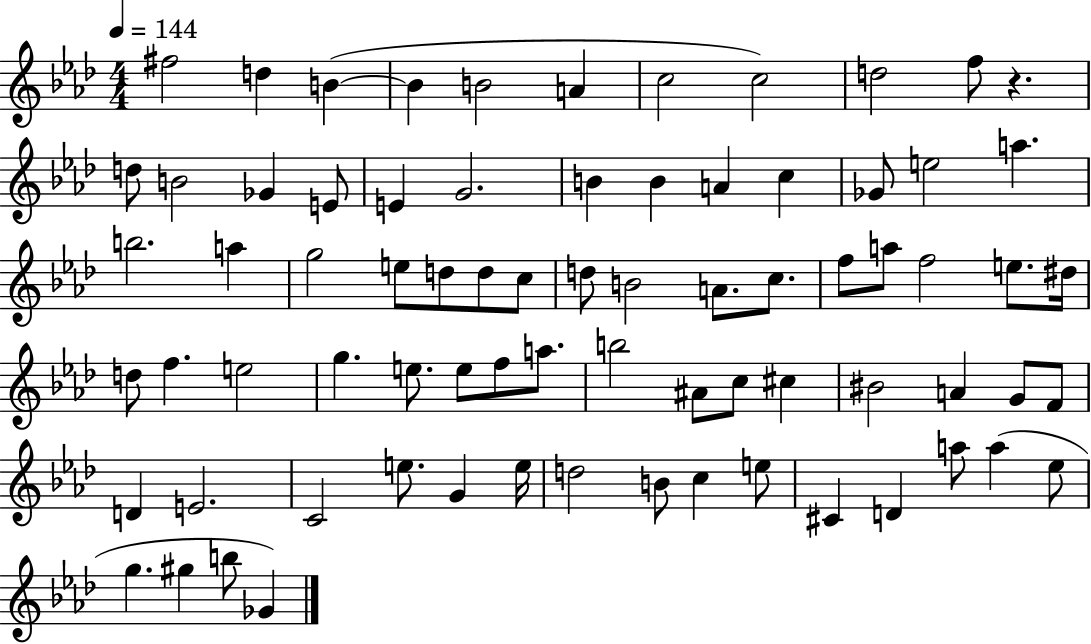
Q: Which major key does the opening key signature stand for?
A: Ab major